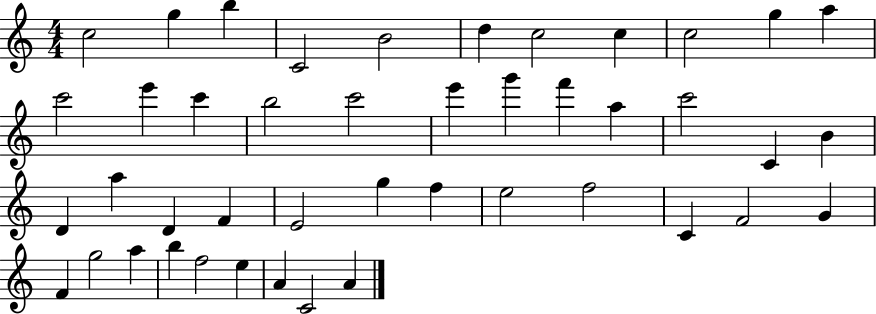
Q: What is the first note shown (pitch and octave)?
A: C5